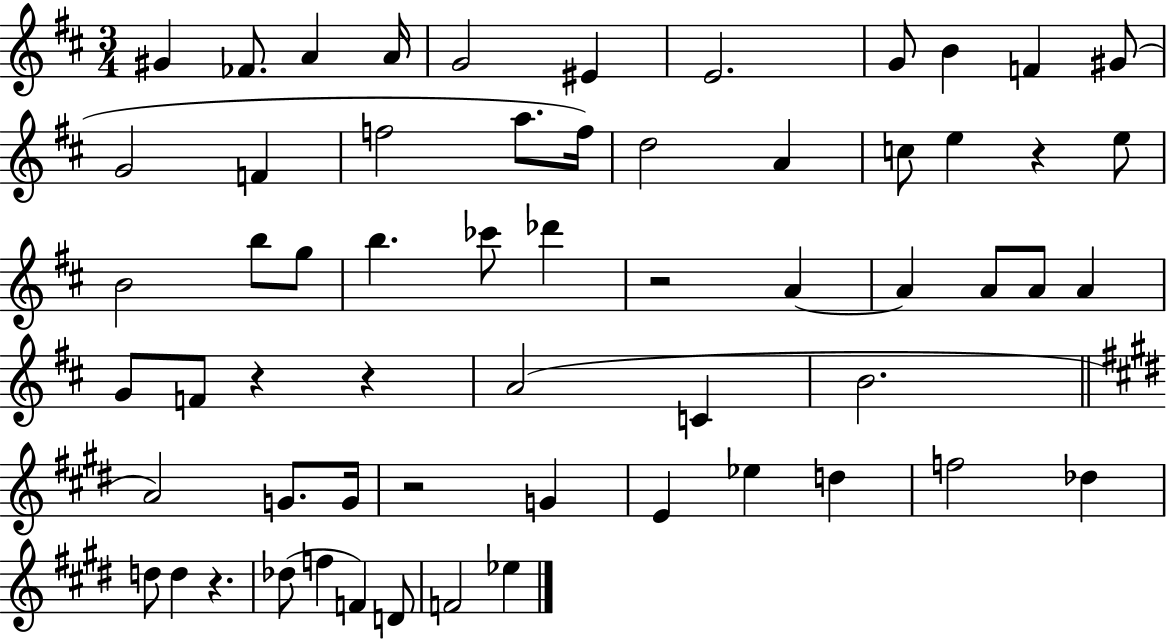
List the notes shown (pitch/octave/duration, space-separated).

G#4/q Fb4/e. A4/q A4/s G4/h E#4/q E4/h. G4/e B4/q F4/q G#4/e G4/h F4/q F5/h A5/e. F5/s D5/h A4/q C5/e E5/q R/q E5/e B4/h B5/e G5/e B5/q. Cb6/e Db6/q R/h A4/q A4/q A4/e A4/e A4/q G4/e F4/e R/q R/q A4/h C4/q B4/h. A4/h G4/e. G4/s R/h G4/q E4/q Eb5/q D5/q F5/h Db5/q D5/e D5/q R/q. Db5/e F5/q F4/q D4/e F4/h Eb5/q